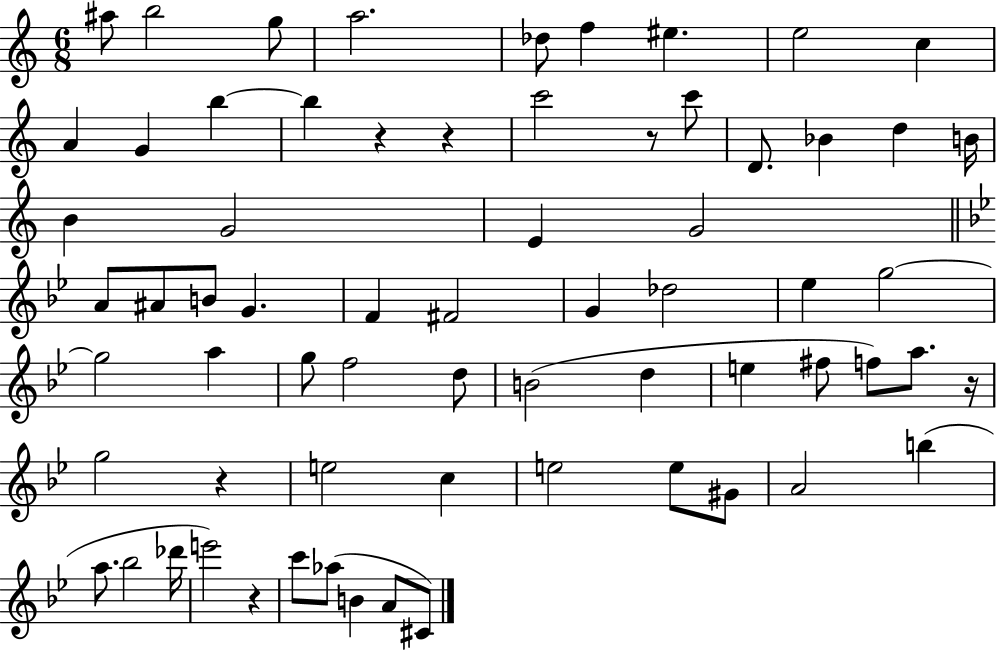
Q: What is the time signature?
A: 6/8